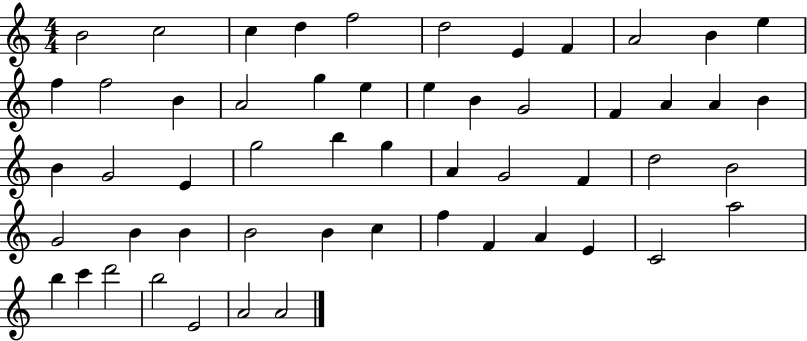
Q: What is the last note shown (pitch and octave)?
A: A4